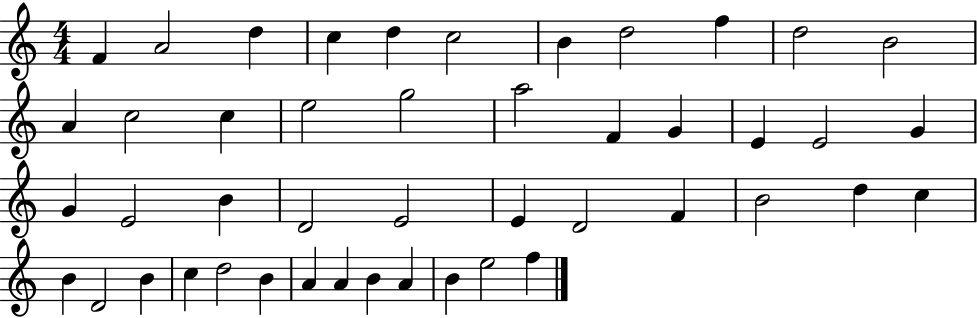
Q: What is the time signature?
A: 4/4